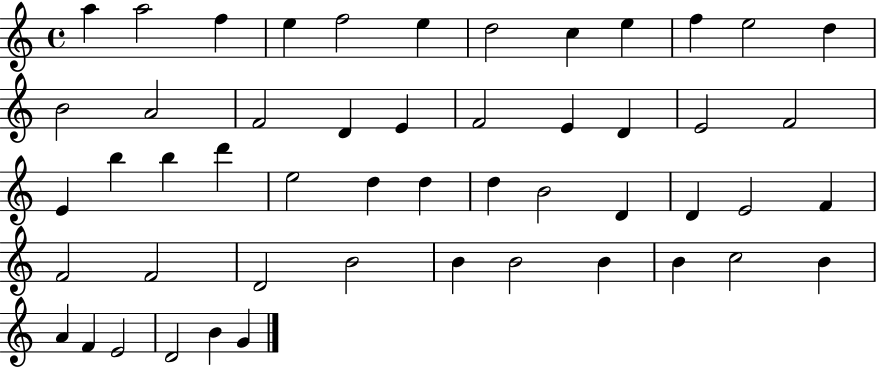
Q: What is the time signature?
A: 4/4